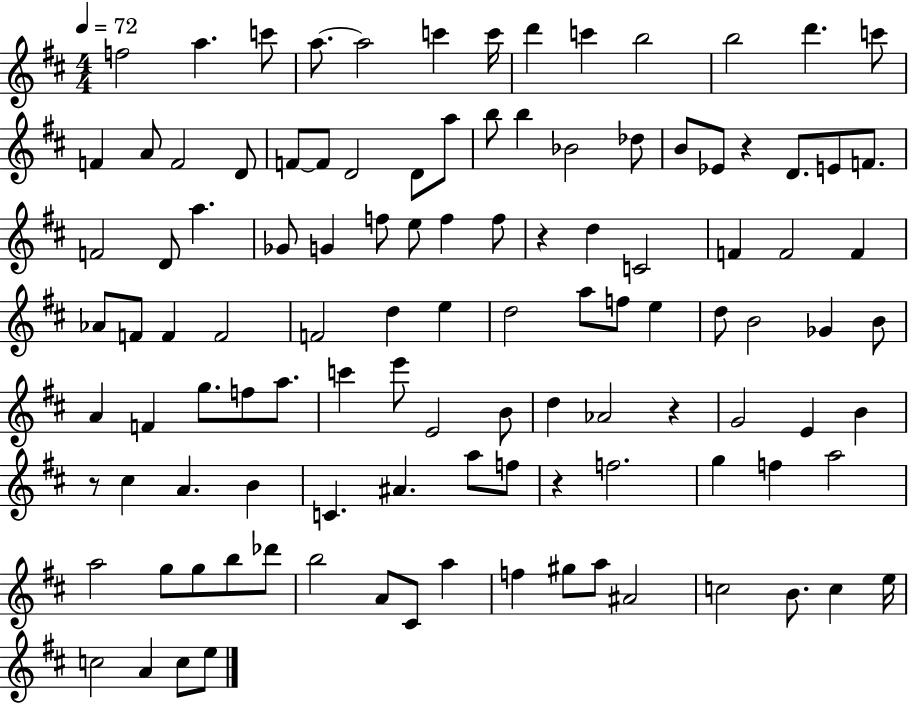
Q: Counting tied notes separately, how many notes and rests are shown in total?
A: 111